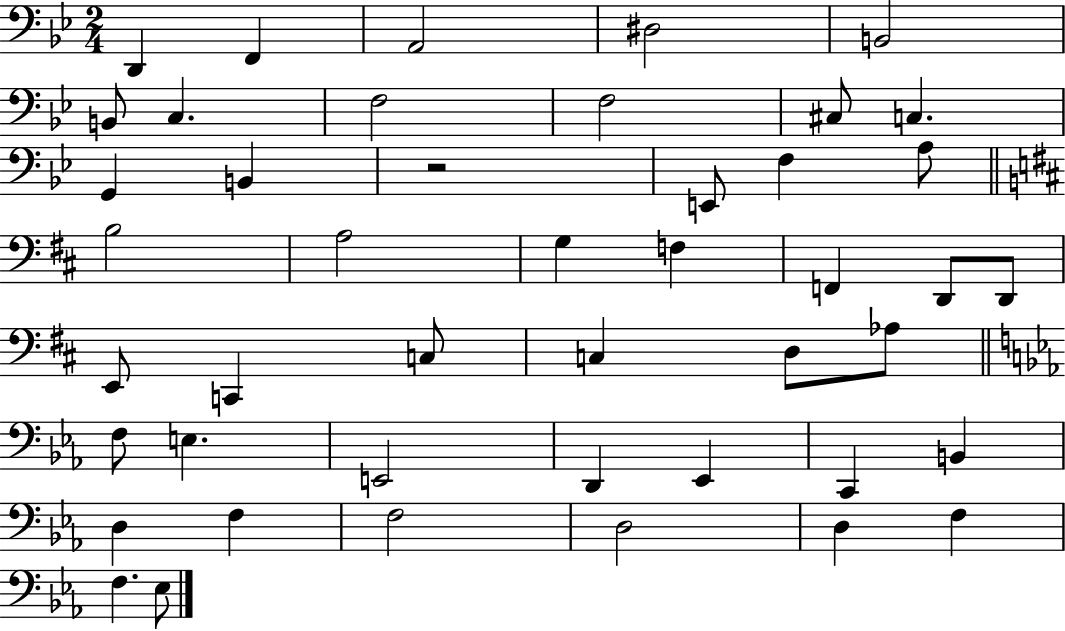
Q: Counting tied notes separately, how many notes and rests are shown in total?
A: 45